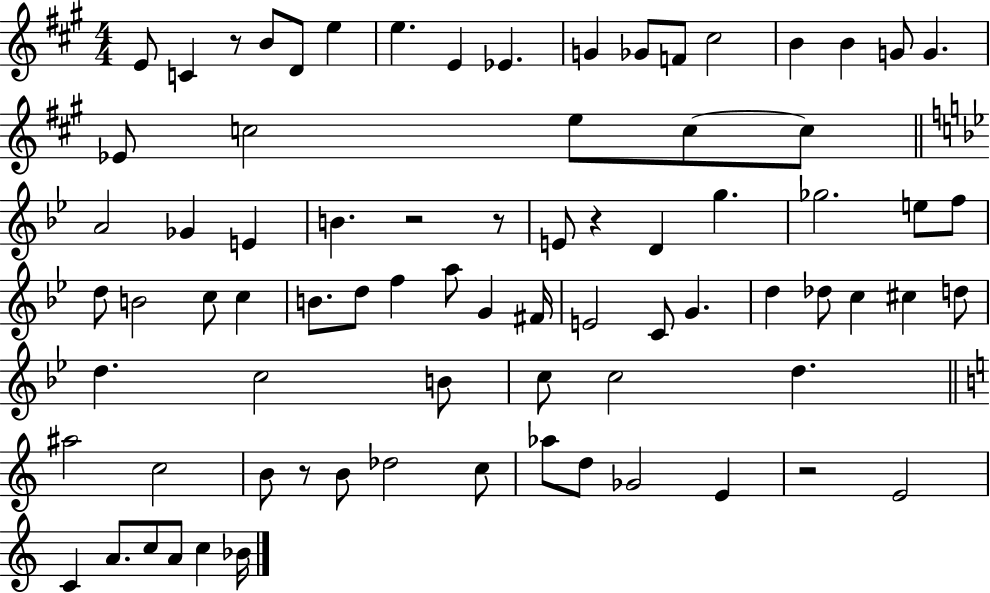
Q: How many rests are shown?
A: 6